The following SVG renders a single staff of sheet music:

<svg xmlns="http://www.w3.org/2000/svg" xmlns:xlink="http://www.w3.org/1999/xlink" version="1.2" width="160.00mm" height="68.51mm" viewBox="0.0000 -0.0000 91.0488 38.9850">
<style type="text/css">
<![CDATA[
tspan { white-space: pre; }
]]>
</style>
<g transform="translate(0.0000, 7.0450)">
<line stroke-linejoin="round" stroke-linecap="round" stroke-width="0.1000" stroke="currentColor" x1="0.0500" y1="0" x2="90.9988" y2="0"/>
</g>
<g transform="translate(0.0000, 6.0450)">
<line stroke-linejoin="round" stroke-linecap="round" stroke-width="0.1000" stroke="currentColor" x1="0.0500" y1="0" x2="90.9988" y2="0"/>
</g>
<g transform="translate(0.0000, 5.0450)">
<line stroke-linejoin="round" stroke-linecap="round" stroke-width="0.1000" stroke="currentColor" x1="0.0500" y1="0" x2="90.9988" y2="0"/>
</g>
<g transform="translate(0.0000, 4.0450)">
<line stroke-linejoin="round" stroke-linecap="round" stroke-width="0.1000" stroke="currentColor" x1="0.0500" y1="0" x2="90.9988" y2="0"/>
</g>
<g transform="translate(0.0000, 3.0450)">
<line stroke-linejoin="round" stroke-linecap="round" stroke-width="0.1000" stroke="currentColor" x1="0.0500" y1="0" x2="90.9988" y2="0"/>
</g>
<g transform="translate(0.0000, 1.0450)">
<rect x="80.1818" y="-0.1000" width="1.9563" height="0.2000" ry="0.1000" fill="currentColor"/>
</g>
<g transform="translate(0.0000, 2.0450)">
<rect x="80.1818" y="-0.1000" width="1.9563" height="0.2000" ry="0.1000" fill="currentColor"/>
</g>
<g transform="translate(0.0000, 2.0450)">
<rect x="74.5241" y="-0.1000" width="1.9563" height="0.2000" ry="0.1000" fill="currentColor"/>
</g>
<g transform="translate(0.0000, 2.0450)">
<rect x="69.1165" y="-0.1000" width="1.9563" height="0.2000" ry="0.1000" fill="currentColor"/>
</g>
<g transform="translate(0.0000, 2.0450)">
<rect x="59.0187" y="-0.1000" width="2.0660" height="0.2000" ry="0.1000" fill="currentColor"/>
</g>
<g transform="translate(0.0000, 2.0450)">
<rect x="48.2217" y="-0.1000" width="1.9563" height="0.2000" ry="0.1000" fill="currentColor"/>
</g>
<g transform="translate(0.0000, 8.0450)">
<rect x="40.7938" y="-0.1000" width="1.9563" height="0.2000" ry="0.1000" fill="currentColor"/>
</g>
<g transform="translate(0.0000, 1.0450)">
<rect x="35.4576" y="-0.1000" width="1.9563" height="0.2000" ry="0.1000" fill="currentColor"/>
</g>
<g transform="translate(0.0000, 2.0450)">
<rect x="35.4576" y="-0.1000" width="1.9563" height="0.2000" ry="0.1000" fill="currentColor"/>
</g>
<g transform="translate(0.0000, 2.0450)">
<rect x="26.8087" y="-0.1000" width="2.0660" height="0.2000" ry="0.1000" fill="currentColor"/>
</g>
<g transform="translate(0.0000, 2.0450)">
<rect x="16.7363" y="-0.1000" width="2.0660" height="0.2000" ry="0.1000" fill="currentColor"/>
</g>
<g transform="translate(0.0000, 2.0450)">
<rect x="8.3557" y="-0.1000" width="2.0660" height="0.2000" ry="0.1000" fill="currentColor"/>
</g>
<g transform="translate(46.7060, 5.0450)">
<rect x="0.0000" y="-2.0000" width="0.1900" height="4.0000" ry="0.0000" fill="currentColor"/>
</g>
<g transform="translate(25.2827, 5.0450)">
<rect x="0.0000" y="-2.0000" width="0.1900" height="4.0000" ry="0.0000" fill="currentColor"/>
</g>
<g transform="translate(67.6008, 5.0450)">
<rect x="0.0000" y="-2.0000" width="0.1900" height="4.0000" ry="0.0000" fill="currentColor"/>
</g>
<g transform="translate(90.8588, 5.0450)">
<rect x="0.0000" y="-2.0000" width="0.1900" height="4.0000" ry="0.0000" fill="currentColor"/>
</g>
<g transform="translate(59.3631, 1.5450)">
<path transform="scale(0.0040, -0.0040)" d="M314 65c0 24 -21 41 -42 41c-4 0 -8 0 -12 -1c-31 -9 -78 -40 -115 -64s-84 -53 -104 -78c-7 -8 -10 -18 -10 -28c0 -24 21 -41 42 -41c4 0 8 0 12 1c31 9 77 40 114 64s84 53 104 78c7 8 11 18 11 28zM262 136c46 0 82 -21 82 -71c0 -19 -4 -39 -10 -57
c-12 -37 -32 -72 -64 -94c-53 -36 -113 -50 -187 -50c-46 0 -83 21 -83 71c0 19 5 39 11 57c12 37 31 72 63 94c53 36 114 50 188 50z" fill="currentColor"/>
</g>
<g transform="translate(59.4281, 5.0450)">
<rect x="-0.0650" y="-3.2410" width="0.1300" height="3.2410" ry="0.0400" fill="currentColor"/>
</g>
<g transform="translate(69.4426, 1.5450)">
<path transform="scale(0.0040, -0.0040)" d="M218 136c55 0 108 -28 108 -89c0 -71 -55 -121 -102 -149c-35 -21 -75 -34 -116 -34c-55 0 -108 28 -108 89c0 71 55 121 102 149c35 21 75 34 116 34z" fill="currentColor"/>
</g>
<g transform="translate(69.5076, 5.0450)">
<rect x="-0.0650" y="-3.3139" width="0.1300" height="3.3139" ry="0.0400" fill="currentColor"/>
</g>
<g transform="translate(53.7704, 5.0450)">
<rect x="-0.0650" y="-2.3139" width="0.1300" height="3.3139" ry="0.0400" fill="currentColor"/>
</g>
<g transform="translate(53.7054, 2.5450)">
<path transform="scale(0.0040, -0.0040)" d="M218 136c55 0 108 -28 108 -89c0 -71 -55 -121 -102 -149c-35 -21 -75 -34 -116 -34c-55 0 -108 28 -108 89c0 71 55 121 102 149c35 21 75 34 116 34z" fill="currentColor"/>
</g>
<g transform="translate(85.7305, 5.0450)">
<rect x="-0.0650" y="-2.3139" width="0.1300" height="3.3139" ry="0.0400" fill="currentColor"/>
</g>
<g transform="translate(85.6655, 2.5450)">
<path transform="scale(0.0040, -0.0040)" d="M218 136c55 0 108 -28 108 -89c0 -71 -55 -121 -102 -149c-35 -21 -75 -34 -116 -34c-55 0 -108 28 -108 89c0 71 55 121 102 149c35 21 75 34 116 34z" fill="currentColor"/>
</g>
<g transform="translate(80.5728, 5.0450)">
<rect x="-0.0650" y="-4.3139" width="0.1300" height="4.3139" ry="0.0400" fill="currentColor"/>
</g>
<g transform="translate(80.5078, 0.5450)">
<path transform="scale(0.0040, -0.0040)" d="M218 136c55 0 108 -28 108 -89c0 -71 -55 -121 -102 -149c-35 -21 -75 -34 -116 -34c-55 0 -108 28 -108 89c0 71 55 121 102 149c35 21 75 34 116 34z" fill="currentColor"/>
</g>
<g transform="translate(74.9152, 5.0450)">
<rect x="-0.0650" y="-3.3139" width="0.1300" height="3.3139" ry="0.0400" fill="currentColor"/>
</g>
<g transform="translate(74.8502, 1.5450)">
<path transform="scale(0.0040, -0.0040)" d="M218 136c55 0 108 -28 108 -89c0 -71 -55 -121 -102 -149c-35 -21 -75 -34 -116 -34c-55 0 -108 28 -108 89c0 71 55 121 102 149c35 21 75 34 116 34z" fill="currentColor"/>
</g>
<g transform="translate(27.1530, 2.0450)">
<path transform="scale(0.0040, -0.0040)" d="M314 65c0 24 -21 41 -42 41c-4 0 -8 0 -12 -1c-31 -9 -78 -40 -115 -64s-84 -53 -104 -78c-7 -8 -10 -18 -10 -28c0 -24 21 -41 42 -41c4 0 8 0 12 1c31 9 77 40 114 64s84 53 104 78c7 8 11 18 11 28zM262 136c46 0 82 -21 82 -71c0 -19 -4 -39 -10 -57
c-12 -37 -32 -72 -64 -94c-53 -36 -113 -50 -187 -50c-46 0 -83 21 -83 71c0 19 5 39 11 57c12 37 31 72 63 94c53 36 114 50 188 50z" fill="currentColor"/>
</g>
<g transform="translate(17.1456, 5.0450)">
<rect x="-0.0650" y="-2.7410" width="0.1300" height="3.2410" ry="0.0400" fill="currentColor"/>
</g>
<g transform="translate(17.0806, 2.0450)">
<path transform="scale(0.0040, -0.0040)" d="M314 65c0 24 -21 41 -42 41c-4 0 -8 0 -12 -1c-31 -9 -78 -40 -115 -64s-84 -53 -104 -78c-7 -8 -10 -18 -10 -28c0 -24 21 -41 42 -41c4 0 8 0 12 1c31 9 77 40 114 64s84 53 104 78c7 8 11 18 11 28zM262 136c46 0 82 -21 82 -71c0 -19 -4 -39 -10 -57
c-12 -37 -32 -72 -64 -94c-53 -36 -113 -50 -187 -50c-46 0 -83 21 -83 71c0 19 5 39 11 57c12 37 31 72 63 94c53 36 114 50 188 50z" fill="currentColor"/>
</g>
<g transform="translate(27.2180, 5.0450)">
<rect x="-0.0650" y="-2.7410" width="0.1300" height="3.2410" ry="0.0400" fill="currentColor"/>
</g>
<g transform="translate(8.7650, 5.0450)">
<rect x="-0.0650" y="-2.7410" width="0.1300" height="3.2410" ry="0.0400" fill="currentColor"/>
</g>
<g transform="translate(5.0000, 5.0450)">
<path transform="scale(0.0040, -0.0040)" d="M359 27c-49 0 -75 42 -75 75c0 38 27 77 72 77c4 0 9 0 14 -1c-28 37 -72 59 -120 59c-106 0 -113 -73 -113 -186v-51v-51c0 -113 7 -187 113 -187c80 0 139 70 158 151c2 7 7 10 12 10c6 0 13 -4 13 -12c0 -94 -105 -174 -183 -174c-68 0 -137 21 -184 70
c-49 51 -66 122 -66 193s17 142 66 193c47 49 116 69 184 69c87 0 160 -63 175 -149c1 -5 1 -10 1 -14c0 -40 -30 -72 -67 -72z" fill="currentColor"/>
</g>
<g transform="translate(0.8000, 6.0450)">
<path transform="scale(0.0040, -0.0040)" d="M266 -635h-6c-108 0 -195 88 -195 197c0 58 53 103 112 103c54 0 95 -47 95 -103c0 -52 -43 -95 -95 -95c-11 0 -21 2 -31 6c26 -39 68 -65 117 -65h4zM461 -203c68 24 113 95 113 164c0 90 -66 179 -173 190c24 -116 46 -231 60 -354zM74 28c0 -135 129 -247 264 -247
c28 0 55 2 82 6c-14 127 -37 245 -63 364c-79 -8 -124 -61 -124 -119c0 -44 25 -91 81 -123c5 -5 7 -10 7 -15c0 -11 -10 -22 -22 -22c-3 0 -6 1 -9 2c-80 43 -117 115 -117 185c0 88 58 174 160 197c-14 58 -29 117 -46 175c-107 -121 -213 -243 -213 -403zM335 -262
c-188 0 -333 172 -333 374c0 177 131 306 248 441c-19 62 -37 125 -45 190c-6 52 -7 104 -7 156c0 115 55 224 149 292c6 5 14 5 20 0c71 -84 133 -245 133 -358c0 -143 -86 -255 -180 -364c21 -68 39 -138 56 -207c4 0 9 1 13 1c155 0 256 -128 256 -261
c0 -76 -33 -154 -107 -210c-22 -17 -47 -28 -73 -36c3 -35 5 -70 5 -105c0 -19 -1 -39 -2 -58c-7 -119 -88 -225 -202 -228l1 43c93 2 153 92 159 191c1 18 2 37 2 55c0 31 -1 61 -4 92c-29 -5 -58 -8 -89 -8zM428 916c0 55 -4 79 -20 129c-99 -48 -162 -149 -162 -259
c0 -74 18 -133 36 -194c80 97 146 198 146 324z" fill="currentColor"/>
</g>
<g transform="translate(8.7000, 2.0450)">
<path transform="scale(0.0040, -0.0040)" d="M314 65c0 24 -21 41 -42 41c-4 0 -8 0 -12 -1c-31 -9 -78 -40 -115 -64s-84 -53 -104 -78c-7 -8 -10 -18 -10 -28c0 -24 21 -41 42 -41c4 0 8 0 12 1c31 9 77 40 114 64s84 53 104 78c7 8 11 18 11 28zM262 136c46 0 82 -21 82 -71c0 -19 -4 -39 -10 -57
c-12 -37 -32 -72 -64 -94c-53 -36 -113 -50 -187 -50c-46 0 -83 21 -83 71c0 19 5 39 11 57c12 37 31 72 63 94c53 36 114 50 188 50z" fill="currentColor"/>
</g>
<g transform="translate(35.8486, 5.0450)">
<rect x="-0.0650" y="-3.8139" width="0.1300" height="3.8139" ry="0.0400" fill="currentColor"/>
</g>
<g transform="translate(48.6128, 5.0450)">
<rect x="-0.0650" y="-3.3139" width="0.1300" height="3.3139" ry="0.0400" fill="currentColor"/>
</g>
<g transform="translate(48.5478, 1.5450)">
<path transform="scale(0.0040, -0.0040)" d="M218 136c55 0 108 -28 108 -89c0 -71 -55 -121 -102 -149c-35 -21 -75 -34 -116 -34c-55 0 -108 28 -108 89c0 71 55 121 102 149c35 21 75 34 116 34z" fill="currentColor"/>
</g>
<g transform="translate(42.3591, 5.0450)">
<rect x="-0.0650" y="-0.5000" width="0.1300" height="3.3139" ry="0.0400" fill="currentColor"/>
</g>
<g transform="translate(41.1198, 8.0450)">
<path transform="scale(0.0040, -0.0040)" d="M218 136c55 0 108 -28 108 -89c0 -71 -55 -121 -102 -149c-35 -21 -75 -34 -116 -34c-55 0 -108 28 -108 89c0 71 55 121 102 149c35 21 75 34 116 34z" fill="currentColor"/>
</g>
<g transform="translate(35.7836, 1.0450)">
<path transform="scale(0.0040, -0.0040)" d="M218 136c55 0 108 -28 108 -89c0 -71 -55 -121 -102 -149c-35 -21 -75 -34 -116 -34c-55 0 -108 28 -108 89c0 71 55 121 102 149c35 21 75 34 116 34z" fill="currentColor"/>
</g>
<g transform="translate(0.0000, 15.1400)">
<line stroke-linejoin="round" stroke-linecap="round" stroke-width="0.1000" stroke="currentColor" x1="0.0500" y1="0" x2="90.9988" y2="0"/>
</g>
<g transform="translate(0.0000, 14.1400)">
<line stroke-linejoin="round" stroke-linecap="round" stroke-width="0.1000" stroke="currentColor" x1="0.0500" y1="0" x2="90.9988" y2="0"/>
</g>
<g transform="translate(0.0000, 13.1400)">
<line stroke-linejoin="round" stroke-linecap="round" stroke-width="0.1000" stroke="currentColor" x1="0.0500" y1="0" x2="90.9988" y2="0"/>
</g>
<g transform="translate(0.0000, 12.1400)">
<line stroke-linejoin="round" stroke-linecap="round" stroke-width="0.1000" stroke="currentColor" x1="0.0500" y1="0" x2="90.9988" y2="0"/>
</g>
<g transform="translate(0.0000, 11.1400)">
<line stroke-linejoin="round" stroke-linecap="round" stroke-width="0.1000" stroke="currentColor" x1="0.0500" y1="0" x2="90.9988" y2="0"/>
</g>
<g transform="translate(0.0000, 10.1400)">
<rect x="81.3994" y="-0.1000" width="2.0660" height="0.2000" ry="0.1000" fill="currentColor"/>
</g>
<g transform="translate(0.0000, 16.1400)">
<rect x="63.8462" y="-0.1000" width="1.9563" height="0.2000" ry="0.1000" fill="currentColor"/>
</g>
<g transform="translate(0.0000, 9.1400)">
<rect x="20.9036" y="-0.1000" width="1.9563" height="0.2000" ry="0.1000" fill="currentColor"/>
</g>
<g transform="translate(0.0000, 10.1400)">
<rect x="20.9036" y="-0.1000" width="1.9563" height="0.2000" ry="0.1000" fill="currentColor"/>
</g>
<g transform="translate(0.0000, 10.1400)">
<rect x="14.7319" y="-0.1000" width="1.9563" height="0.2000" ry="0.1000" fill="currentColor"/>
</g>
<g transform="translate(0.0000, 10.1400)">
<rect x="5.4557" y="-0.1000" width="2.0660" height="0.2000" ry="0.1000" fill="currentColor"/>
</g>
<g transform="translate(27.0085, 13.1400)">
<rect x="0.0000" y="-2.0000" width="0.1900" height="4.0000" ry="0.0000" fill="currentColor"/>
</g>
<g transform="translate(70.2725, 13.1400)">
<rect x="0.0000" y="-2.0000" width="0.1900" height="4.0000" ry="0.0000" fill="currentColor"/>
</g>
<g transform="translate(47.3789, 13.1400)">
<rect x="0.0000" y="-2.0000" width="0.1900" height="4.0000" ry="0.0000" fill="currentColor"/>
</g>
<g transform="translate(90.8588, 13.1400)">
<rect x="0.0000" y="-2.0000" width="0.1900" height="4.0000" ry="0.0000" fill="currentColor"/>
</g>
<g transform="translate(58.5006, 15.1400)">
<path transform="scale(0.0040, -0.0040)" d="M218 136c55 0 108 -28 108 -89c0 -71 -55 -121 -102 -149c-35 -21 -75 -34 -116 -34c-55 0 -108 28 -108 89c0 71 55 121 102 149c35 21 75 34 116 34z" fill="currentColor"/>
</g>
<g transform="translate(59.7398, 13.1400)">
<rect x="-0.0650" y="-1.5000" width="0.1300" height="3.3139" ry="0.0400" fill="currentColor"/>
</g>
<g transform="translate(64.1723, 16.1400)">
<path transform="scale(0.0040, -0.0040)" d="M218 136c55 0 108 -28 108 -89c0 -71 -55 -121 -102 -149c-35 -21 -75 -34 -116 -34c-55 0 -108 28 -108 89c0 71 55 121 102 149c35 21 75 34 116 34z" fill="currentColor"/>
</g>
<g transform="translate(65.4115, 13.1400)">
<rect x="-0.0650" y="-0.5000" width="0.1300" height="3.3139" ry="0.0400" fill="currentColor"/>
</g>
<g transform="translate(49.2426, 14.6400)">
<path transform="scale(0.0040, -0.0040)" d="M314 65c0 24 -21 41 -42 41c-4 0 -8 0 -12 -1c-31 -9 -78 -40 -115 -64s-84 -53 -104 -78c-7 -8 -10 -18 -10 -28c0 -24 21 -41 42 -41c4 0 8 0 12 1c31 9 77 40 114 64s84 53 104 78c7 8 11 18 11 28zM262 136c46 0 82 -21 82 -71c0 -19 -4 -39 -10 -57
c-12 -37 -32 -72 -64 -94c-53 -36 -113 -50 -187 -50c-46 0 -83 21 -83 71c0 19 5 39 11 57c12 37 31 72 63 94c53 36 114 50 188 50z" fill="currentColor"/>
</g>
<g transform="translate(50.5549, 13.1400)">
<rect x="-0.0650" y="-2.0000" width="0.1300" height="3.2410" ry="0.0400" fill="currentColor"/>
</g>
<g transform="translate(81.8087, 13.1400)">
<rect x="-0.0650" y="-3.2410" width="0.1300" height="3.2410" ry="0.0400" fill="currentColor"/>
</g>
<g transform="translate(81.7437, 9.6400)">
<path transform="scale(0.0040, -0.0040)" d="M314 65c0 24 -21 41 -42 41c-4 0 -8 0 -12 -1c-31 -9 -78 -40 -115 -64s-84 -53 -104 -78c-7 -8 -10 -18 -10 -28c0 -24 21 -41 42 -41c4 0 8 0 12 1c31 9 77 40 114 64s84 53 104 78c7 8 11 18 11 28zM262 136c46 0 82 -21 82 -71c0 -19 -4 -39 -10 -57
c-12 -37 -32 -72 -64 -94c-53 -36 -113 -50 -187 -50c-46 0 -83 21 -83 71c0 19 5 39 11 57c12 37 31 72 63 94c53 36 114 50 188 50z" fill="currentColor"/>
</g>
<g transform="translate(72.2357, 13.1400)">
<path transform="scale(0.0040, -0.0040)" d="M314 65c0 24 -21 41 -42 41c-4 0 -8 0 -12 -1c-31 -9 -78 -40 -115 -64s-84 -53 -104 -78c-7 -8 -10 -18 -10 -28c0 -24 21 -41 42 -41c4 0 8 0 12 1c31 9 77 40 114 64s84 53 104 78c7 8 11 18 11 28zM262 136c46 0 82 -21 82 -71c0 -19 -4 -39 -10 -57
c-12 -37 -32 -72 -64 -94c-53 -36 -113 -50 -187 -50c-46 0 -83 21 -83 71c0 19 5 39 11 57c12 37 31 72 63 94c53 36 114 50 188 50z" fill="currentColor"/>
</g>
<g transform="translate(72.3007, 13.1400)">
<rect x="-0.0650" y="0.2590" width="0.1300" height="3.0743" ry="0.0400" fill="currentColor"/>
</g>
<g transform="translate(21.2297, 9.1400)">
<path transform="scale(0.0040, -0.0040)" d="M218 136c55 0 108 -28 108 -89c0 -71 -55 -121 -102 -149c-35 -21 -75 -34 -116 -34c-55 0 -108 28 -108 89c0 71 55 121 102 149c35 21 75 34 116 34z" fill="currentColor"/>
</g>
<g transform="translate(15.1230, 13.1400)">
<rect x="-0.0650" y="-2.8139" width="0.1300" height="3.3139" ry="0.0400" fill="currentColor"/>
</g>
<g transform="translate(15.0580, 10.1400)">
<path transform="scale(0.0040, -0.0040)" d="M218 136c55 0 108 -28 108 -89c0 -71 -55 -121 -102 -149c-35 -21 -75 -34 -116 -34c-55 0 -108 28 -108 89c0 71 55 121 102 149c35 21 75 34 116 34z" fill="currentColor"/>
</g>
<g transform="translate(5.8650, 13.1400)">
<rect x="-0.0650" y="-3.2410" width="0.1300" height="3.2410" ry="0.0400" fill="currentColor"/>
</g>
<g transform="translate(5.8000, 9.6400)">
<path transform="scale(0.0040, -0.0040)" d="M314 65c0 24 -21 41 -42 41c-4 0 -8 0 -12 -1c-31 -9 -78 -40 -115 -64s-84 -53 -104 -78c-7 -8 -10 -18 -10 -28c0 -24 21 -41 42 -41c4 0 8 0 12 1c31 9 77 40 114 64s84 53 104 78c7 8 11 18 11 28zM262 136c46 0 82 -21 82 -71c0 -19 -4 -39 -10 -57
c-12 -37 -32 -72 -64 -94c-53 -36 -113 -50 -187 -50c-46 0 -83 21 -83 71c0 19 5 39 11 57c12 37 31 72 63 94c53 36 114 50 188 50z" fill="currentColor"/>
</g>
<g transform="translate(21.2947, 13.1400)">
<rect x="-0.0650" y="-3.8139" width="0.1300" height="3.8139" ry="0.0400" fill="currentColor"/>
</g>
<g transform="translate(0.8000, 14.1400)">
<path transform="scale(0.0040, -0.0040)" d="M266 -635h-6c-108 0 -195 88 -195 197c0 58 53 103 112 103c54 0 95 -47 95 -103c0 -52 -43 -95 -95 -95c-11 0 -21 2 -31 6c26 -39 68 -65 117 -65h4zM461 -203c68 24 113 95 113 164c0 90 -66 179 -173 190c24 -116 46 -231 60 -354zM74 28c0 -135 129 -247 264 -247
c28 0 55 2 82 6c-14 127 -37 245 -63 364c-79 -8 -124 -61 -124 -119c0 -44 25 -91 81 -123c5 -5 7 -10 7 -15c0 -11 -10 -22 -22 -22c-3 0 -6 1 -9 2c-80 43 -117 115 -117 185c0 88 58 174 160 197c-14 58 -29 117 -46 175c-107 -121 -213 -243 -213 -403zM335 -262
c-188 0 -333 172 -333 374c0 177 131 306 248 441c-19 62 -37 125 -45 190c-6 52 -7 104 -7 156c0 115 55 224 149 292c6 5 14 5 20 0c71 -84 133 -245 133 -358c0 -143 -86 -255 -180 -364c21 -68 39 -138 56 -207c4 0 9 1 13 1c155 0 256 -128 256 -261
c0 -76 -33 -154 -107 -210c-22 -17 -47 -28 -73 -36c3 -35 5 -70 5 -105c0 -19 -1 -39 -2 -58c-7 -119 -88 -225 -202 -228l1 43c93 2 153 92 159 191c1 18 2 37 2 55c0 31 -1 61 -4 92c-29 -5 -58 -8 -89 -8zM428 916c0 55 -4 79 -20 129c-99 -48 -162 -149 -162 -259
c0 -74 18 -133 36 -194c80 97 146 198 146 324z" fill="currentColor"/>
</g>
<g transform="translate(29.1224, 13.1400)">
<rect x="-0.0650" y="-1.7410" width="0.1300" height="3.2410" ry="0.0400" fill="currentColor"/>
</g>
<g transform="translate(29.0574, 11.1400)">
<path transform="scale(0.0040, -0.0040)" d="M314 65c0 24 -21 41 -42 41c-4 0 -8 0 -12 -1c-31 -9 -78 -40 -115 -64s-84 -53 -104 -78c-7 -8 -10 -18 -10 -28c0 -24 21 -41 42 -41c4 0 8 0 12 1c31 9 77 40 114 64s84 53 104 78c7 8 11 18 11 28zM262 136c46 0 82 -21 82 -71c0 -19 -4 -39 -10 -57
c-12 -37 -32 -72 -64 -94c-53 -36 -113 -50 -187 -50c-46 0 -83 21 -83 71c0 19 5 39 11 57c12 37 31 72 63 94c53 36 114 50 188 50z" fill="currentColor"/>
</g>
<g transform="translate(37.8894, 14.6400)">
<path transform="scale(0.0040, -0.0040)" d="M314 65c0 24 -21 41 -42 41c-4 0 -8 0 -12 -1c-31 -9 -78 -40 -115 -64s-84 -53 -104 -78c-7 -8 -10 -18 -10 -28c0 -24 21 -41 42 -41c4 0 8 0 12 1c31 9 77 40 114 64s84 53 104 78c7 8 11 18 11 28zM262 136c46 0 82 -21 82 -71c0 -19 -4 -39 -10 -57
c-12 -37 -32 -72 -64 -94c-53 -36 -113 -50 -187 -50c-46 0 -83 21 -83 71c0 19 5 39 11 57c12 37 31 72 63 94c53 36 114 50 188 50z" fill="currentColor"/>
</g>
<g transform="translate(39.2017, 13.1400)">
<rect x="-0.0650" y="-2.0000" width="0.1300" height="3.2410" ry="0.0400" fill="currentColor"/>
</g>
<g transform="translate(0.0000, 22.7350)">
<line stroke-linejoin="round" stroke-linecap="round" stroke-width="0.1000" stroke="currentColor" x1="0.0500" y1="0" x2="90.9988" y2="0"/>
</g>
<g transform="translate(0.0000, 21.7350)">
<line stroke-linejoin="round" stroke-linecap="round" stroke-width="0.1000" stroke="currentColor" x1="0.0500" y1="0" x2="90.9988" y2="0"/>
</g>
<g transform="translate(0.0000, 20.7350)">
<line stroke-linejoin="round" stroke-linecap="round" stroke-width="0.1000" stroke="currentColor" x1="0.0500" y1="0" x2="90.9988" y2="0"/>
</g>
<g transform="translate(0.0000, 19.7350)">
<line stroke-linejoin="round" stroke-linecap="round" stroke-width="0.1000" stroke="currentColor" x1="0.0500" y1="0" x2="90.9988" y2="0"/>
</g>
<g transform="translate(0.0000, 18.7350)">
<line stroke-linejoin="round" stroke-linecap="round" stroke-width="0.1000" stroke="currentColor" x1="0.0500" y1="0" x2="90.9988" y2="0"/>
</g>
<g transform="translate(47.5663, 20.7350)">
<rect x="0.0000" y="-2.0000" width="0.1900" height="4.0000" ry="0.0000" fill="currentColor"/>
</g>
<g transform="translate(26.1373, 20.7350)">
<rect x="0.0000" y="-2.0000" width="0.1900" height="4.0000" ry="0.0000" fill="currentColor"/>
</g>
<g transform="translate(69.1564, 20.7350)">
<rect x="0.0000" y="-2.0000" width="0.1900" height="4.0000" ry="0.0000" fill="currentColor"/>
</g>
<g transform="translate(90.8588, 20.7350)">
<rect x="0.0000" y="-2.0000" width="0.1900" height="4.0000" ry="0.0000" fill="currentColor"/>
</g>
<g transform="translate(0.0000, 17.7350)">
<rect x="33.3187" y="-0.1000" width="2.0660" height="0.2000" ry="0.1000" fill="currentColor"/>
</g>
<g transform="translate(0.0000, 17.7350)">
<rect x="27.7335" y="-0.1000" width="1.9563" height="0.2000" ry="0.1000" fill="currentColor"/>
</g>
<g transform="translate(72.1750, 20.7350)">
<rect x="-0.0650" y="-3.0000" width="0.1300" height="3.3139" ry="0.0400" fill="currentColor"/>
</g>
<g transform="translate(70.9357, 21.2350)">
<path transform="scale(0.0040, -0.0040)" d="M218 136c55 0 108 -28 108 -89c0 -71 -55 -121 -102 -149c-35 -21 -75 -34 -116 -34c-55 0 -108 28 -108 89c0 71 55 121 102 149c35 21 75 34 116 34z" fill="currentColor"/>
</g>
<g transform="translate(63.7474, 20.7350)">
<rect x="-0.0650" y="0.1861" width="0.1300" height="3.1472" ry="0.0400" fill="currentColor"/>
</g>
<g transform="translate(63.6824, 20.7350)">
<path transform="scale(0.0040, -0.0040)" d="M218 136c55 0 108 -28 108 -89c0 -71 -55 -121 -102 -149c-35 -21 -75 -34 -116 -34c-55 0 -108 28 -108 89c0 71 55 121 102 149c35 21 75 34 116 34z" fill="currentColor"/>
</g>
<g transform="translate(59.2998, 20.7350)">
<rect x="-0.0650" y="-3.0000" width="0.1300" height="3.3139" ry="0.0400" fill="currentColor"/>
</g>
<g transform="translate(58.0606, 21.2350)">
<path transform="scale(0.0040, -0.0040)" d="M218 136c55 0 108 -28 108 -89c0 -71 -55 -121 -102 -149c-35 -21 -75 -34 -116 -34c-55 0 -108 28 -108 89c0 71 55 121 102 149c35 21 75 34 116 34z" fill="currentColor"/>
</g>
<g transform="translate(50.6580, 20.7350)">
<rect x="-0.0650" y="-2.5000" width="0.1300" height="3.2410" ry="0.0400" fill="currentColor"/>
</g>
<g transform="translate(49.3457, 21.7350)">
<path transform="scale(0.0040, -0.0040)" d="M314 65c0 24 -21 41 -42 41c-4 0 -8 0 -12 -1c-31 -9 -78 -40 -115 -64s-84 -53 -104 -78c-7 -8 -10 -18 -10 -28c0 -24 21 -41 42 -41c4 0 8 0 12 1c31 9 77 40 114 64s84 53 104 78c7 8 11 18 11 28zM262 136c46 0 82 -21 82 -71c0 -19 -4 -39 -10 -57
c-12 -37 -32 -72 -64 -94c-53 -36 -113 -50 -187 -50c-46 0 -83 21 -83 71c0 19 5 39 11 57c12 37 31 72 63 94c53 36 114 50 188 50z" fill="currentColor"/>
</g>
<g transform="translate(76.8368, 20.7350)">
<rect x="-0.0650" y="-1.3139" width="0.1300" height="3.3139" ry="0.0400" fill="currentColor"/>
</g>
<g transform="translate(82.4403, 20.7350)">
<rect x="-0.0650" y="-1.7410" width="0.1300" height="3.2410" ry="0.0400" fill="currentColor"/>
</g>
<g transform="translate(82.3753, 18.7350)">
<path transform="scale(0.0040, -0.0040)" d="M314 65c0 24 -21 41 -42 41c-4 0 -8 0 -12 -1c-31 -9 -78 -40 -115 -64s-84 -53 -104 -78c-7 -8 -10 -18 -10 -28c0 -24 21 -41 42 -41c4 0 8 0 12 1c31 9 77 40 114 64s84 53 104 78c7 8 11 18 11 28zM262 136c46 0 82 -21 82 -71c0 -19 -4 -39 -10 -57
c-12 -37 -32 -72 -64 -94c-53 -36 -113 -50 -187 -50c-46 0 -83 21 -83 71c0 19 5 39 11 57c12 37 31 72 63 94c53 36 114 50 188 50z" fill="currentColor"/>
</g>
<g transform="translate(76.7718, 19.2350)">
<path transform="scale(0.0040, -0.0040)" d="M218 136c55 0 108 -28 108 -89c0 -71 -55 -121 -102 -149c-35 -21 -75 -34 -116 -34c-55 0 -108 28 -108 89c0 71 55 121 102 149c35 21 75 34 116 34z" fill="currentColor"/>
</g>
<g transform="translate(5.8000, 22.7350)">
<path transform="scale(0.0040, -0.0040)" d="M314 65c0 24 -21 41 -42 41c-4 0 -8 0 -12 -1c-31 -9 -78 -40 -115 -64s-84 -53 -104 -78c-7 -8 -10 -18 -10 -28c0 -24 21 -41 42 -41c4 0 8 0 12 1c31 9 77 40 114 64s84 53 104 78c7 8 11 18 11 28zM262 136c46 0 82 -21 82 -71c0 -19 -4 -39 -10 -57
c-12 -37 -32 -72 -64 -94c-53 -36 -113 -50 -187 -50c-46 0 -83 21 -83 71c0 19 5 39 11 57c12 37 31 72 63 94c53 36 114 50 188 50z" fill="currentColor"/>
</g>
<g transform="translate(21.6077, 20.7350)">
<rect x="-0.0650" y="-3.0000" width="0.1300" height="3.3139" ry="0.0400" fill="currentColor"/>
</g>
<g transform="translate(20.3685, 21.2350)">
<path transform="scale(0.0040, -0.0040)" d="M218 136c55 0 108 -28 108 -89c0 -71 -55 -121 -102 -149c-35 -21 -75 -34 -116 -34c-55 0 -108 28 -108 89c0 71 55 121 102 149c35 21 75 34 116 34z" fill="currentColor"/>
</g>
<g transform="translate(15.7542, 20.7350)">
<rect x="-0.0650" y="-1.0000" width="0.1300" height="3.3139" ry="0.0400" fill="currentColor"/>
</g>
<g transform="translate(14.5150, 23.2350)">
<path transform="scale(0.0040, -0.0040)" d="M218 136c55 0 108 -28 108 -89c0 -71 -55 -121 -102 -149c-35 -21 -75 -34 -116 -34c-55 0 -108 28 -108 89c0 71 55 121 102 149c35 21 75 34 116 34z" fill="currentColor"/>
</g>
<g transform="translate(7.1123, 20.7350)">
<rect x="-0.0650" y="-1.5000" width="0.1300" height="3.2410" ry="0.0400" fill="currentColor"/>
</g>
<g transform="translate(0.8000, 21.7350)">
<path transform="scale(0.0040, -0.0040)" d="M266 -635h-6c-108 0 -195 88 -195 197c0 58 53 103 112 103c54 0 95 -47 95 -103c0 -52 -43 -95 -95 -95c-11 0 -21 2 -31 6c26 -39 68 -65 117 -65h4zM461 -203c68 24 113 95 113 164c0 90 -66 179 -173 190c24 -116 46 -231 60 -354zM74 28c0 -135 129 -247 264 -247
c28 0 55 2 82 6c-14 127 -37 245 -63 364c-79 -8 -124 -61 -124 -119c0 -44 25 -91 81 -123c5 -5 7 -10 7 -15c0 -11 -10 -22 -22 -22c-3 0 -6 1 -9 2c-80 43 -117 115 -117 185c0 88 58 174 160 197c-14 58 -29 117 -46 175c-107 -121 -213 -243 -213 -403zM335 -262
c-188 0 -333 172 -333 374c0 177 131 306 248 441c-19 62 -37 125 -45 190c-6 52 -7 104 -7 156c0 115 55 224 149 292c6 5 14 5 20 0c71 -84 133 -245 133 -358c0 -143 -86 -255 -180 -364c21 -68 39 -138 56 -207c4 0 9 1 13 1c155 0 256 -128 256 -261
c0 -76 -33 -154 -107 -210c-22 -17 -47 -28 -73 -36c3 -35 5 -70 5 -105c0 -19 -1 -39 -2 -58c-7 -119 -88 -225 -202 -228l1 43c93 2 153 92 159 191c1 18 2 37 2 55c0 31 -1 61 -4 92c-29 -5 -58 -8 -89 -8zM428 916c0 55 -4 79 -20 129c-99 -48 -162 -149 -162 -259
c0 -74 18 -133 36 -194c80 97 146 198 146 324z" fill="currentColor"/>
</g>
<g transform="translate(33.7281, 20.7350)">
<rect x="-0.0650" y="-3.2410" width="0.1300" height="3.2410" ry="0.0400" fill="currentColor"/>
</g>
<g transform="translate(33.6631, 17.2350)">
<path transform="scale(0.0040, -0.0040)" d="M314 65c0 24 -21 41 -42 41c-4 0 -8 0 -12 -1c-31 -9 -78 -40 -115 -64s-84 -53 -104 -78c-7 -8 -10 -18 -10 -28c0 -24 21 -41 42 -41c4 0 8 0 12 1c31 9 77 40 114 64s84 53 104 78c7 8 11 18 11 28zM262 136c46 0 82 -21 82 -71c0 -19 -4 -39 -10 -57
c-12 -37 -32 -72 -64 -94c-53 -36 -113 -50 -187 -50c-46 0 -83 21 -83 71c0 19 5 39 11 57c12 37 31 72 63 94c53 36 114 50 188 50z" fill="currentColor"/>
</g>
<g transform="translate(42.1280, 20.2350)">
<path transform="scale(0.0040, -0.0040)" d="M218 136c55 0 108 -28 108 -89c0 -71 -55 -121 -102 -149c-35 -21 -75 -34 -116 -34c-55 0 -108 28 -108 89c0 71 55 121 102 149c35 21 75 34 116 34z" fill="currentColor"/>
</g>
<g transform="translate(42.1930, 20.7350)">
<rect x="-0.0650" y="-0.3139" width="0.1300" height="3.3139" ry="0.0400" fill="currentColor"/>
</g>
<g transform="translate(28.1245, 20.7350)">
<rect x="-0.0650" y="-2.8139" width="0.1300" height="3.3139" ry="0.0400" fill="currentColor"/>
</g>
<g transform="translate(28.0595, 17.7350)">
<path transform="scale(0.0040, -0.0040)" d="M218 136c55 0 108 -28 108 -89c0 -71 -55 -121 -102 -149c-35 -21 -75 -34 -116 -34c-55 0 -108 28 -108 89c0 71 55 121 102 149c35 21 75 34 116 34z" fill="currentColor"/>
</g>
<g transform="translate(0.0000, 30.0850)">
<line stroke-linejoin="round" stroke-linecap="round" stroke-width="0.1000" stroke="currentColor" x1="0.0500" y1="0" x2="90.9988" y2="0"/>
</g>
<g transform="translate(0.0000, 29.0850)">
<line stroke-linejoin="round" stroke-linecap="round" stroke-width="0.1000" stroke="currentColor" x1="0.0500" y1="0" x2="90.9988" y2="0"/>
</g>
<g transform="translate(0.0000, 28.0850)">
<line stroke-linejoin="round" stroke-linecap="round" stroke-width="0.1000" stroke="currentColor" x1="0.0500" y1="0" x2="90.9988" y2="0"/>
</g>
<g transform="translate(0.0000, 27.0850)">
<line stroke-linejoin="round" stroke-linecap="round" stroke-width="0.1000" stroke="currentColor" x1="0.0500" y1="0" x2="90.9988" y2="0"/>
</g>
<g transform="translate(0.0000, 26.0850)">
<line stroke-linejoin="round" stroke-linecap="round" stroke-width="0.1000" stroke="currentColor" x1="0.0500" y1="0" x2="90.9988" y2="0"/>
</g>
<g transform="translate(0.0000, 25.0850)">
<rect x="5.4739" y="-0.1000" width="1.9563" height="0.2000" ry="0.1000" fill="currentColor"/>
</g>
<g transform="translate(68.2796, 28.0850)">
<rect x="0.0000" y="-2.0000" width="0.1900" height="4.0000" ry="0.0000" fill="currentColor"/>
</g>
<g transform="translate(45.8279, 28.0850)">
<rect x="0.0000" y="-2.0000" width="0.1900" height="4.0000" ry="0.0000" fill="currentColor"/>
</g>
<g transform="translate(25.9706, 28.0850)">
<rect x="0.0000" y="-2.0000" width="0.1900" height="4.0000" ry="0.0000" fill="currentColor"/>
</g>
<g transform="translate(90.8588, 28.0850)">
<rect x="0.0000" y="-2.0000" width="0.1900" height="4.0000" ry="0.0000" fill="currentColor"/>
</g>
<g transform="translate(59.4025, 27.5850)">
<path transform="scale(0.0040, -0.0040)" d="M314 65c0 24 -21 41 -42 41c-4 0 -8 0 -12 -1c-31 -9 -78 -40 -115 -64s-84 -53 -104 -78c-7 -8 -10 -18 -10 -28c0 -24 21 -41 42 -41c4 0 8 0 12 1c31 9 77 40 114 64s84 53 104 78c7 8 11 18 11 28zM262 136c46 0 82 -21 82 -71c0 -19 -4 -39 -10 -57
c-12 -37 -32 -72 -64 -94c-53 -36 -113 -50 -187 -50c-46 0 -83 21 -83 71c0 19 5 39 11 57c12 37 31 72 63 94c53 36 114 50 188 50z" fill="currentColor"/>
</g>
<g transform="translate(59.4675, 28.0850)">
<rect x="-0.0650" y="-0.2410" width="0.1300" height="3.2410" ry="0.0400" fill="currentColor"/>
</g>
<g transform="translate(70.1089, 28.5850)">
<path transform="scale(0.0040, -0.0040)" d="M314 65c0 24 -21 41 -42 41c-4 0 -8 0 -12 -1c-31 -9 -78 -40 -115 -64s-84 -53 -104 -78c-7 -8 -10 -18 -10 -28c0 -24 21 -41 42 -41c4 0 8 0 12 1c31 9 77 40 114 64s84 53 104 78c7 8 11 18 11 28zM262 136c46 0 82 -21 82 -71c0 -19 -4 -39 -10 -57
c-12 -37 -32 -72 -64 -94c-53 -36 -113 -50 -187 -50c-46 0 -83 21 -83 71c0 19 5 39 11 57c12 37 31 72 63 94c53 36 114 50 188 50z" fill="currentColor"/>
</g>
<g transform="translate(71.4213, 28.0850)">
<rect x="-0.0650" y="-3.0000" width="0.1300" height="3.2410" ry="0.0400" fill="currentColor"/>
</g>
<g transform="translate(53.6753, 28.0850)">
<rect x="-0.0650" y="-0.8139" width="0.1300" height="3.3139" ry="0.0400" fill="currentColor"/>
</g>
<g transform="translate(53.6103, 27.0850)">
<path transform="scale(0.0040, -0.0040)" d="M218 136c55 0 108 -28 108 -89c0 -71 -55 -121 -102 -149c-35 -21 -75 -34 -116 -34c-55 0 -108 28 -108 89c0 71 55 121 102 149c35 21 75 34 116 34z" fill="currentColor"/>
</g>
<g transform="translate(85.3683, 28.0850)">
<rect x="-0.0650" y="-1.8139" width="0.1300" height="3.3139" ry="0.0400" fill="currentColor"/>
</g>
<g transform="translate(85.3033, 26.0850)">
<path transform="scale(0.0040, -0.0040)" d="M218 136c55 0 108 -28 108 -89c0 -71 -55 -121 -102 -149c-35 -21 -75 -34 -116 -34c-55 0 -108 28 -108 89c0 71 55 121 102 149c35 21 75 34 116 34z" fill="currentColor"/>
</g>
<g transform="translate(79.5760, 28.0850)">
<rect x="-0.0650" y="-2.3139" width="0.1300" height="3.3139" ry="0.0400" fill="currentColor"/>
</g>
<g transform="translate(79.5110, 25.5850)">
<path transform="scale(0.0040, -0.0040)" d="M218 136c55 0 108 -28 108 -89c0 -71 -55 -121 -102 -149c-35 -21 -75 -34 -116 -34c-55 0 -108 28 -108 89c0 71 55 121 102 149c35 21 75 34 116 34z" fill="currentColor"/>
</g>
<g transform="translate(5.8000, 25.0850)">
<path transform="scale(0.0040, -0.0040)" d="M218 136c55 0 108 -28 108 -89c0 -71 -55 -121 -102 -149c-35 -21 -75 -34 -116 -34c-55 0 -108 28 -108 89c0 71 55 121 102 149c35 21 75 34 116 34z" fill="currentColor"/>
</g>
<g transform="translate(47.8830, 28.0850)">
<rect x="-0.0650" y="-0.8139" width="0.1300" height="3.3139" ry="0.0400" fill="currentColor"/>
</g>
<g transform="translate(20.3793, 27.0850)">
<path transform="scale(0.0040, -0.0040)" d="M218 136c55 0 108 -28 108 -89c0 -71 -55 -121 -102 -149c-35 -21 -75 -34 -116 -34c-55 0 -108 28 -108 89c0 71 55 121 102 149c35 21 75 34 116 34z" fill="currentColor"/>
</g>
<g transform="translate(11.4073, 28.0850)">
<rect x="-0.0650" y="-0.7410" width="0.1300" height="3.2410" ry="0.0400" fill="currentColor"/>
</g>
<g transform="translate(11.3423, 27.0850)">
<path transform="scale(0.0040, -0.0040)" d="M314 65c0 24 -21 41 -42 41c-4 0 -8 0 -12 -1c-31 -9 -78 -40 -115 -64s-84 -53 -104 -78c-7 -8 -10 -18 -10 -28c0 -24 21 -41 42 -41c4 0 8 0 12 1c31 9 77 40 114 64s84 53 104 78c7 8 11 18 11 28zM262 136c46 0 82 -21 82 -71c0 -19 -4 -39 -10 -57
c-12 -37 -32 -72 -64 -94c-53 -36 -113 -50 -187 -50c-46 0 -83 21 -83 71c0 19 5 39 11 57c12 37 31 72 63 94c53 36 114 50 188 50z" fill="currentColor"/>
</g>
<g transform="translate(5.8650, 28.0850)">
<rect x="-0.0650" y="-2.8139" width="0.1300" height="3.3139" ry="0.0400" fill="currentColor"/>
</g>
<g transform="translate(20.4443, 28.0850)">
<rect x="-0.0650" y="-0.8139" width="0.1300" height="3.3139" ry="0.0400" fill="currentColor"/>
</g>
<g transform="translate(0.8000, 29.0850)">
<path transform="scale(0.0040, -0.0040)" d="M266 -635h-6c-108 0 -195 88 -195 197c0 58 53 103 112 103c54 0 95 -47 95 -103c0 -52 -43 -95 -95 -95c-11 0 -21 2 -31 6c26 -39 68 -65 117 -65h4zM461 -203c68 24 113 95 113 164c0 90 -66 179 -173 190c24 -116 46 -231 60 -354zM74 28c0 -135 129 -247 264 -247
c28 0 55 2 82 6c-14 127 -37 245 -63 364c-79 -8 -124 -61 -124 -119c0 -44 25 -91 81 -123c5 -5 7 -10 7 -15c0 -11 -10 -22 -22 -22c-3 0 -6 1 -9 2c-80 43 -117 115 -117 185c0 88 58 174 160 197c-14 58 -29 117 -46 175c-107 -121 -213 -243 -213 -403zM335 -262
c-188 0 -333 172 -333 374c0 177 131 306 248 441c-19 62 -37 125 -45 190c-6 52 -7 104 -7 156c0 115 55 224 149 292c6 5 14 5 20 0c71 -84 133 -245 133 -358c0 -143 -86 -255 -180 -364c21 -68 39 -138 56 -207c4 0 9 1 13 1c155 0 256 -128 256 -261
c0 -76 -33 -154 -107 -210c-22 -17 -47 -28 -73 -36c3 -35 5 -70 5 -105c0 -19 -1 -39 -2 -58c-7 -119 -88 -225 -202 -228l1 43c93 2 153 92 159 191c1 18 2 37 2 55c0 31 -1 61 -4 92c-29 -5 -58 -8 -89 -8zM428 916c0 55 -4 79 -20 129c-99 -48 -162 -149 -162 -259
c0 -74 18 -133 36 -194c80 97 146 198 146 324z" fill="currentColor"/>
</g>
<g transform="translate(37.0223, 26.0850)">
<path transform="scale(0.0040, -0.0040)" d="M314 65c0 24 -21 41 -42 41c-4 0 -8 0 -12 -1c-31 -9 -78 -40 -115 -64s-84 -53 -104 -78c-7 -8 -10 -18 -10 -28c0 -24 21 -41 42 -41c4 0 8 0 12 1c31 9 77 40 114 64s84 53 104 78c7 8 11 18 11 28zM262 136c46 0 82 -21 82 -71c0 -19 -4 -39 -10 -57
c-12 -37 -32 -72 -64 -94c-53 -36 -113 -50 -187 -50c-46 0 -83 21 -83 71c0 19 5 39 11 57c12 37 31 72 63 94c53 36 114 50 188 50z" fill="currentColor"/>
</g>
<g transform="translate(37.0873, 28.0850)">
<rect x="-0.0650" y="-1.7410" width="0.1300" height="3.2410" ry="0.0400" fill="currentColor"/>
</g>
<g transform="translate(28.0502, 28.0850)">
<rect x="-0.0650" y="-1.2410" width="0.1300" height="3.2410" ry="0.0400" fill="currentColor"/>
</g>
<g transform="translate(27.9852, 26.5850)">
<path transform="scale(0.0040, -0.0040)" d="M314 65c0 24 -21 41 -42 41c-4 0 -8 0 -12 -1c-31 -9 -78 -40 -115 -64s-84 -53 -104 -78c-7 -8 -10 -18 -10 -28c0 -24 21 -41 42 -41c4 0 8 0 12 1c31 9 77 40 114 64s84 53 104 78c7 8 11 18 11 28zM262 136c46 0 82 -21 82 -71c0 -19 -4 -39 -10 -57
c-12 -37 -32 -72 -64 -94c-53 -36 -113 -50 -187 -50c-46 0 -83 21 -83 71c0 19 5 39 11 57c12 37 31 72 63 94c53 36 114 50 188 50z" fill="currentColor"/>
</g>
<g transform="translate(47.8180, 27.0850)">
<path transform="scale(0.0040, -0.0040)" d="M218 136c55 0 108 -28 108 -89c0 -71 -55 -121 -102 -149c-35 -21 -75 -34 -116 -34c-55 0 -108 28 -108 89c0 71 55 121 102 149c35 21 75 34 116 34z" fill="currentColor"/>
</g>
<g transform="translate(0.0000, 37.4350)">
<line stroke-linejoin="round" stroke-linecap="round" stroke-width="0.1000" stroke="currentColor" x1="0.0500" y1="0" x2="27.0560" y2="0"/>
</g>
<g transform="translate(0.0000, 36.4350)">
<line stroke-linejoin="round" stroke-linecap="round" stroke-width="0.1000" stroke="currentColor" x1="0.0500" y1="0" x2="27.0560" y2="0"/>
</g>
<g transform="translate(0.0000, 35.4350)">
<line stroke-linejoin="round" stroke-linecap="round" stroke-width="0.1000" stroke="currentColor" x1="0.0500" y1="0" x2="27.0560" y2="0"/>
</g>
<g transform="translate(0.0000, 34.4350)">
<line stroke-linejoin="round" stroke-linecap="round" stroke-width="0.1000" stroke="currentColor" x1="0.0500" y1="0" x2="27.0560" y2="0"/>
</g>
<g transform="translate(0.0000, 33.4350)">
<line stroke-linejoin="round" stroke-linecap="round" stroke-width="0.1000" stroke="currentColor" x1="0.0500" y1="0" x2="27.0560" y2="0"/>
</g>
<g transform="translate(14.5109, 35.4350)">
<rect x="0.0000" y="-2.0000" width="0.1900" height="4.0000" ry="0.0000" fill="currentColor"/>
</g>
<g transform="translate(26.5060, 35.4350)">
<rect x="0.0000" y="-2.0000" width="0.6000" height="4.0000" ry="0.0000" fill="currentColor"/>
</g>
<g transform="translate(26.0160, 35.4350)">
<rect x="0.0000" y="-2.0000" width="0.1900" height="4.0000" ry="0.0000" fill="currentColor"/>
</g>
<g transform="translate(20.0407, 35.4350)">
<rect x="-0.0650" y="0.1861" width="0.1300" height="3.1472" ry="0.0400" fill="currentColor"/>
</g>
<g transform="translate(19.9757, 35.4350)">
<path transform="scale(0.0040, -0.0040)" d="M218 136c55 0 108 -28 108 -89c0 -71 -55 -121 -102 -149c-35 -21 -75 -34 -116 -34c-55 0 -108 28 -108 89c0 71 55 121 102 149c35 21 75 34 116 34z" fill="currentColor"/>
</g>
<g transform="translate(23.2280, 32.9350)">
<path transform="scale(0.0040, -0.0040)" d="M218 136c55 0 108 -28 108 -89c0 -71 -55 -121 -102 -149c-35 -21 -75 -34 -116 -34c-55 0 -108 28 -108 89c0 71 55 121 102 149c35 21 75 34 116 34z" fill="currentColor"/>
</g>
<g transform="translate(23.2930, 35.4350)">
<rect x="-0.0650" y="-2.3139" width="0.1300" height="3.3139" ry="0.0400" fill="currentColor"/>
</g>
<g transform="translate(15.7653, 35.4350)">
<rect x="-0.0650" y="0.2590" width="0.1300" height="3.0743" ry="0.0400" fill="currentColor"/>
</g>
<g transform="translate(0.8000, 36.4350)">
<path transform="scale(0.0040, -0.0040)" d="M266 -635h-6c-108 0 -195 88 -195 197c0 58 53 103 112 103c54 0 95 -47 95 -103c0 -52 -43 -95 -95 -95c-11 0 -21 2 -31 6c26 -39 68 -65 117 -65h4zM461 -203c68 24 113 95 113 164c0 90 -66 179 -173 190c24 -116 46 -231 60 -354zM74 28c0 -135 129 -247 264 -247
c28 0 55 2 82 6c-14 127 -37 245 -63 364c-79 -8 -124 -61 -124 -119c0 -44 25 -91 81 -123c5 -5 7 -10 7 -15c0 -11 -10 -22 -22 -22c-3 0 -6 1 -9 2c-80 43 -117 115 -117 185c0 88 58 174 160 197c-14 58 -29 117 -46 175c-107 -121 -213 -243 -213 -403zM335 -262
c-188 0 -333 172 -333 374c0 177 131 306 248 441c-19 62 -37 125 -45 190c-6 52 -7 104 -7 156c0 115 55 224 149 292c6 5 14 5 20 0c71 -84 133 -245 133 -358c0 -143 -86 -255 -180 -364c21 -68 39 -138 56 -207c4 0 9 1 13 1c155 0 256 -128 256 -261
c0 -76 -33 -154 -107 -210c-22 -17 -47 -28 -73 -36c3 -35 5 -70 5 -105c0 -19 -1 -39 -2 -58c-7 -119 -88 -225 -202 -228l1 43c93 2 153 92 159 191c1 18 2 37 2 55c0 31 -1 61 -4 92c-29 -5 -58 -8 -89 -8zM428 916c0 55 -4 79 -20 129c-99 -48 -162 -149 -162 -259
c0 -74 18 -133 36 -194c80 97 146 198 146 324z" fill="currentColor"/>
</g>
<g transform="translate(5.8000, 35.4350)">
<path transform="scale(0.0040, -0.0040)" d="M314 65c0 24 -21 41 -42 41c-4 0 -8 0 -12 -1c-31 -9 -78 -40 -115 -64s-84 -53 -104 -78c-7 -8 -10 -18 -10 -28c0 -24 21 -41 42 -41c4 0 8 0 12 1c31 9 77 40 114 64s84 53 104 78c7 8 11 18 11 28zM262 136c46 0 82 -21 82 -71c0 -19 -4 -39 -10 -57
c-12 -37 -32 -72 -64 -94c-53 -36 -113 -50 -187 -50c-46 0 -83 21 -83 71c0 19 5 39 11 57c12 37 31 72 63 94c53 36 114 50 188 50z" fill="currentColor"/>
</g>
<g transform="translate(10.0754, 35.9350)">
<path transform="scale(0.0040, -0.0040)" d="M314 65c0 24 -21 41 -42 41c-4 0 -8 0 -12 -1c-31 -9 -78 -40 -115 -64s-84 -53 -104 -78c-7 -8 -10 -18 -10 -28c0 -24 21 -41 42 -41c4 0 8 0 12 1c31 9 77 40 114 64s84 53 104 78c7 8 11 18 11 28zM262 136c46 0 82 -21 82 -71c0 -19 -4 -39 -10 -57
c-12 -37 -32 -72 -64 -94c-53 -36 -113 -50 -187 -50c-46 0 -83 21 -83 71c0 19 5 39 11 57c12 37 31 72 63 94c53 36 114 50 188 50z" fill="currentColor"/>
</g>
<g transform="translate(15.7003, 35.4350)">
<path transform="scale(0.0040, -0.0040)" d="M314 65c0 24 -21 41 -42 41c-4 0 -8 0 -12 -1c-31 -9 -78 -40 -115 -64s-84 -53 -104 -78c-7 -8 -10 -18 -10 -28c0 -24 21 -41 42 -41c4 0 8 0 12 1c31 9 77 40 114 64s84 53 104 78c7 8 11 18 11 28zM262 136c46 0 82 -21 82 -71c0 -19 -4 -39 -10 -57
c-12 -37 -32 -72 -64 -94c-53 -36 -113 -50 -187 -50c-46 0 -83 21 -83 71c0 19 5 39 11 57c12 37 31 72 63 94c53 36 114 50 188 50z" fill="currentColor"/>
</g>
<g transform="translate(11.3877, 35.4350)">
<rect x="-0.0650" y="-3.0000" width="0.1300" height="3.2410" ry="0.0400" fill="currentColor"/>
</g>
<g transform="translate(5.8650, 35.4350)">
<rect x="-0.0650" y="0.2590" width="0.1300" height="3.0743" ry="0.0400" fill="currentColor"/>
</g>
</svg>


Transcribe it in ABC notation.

X:1
T:
M:C
L:1/8
K:C
a4 a4 | a4 c'2 C2 | b2 g2 b4 | b2 b2 d'2 g2 |
b4 a2 c'2 | f4 F4 | F4 E2 C2 | B4 b4 |
E4 D2 A2 | a2 b4 c2 | G4 A2 B2 | A2 e2 f4 |
a2 d4 d2 | e4 f4 | d2 d2 c4 | A4 g2 f2 |
B4 A4 | B4 B2 g2 |]